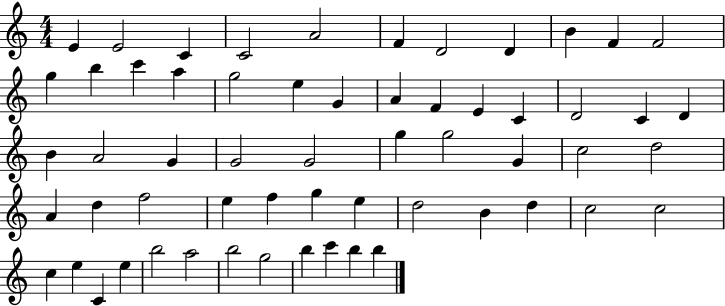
E4/q E4/h C4/q C4/h A4/h F4/q D4/h D4/q B4/q F4/q F4/h G5/q B5/q C6/q A5/q G5/h E5/q G4/q A4/q F4/q E4/q C4/q D4/h C4/q D4/q B4/q A4/h G4/q G4/h G4/h G5/q G5/h G4/q C5/h D5/h A4/q D5/q F5/h E5/q F5/q G5/q E5/q D5/h B4/q D5/q C5/h C5/h C5/q E5/q C4/q E5/q B5/h A5/h B5/h G5/h B5/q C6/q B5/q B5/q